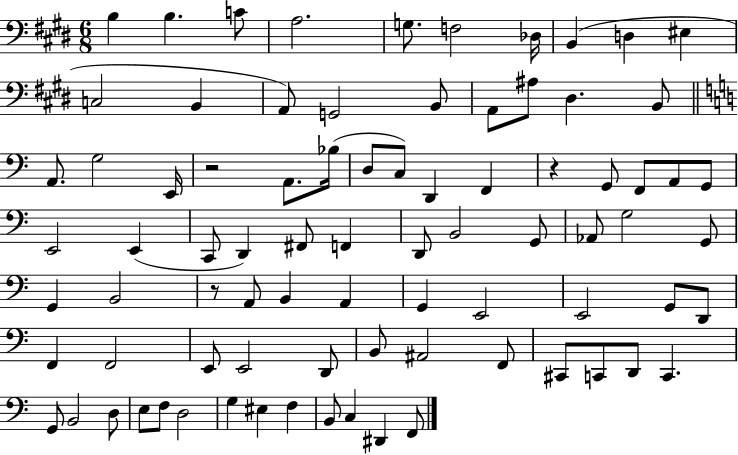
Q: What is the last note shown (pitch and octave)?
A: F2